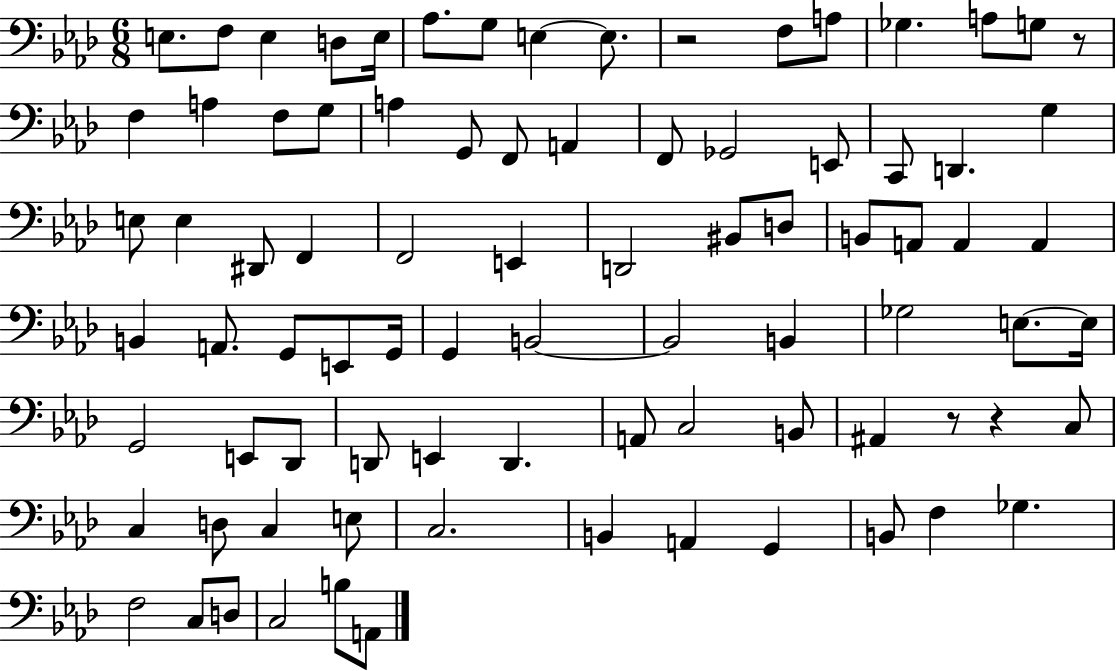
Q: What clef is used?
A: bass